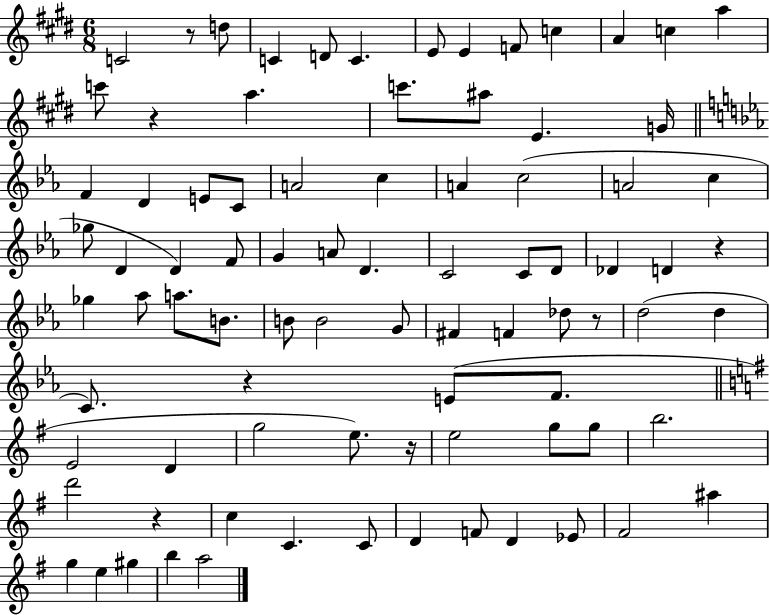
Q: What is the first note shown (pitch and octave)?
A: C4